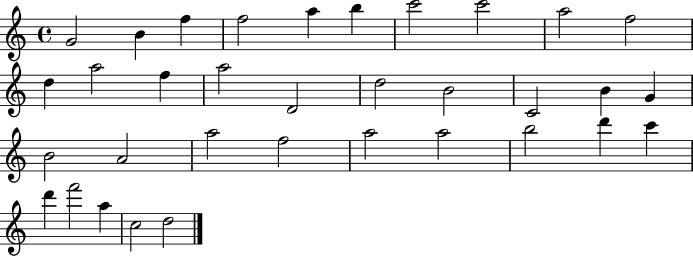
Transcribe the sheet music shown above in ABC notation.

X:1
T:
M:C
L:1/8
K:C
G4 B2 f2 | f4 a2 b2 | c'4 c'4 | a4 f4 |
d2 a4 f2 | a4 D4 | d4 B4 | C4 B2 G2 |
B4 A4 | a4 f4 | a4 a4 | b4 d'2 c'2 |
d'2 f'4 a2 | c4 d4 |]